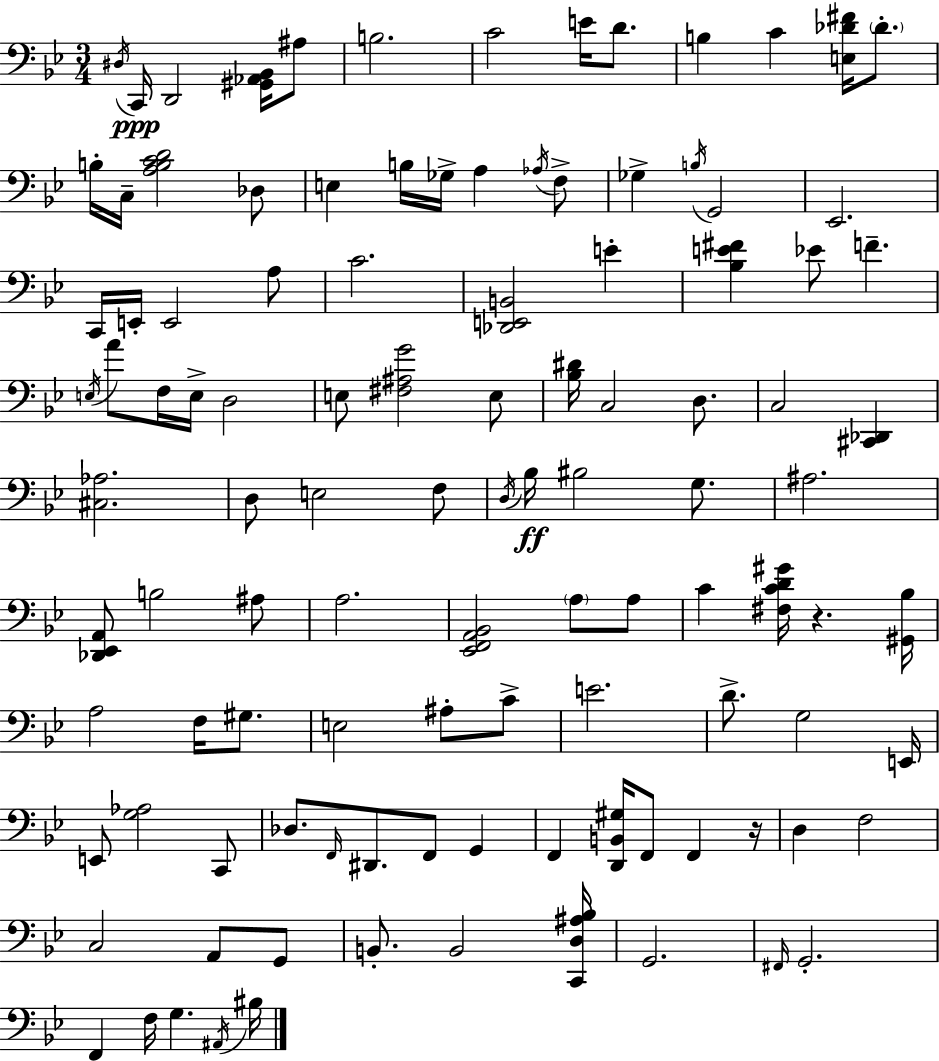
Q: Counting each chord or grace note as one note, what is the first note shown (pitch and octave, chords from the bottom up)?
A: D#3